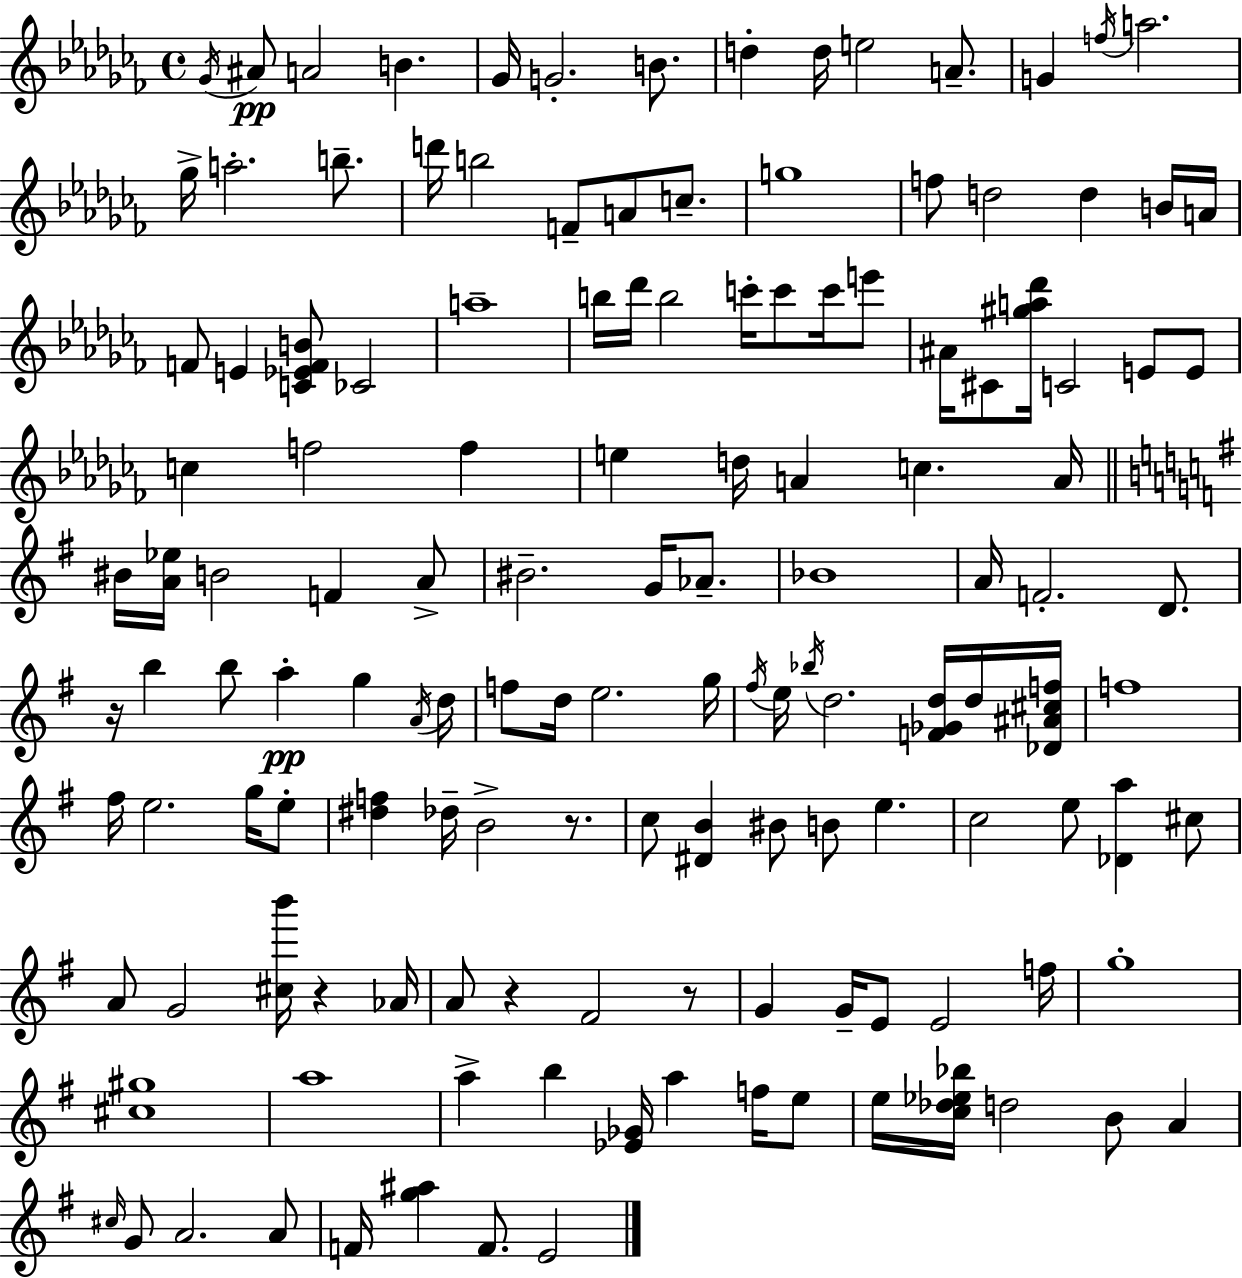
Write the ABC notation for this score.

X:1
T:
M:C
L:1/8
K:Abm
{/G/2} !pp!^A =A4 =B3 | G/2 .=G6 =B3/2 | .=d2 =d/2 =e4 !tenuto!=A3/2 | =G2 {/=f/2} =a6 |
!accent!g/2 .=a6 !tenuto!=b3/2 | =d'/2 =b4 !tenuto!=F =A !tenuto!=c3/2 | =g8 | =f =d4 =d2 =B/2 =A/2 |
=F =E2 [=C_E=F=B] _C4 | !tenuto!=a8 | =b/2 d'/2 =b4 .=c'/2 =c' =c'/2 =e' | ^A/2 ^C [^g=ad']/2 =C4 =E =E |
=c2 =f4 =f2 | =e2 =d/2 =A2 =c3 =A/2 ||
K:Em
^B/2 [A_e]/2 =B4 =F2 !accent!A | !tenuto!^B6 G/2 !tenuto!_A3/2 | _B8 | A/2 .=F6 D3/2 |
z/2 b2 b !pp!.a2 g2 {/A/2} d/2 | =f d/2 e6 g/2 | {/f/2} e/2 {/_b/2} d6 [=F_Gd]/2 d/2 [_D^A^c=f]/2 | =f8 |
f/2 e6 g/2 .e | [^d=f]2 !tenuto!_d/2 !accent!B4 z3/2 | c [^DB]2 ^B =B e3 | c4 e [_Da]2 ^c |
A G4 [^cb']/2 z2 _A/2 | A z2 F4 z | G2 !tenuto!G/2 E E4 =f/2 | .g8 |
[^c^g]8 | a8 | !accent!a2 b2 [_E_G]/2 a2 =f/2 =e | e/2 [c_d_e_b]/2 =d4 =B A2 |
{^c/2} G A6 A | =F/2 [g^a]2 =F3/2 E4 |]